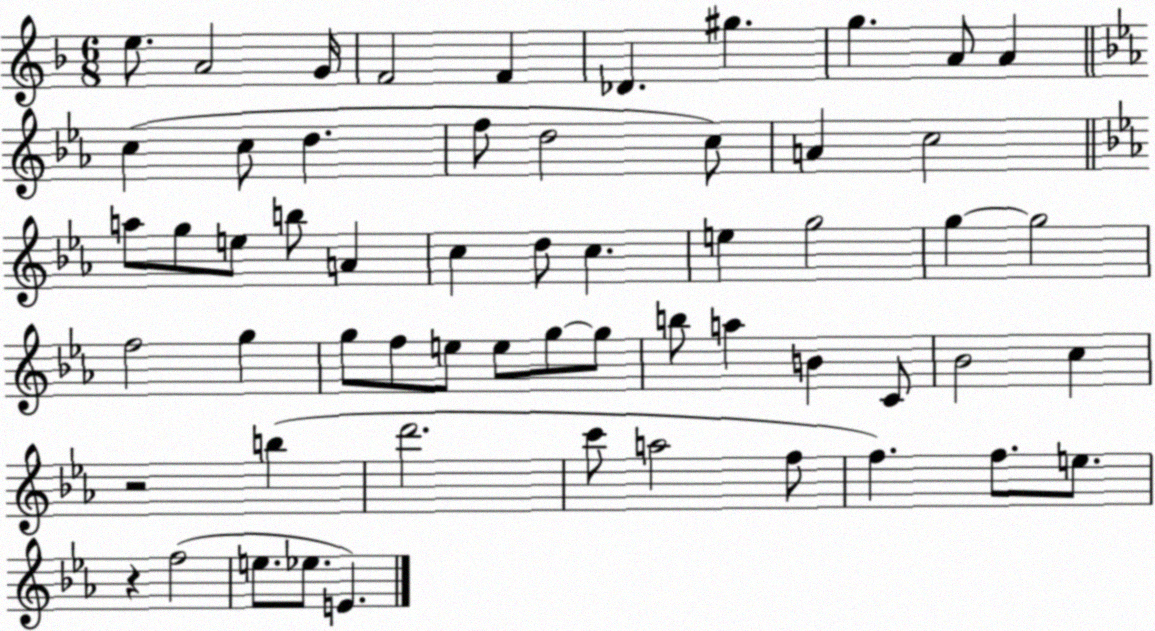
X:1
T:
M:6/8
L:1/8
K:F
e3/2 A4 G/2 | F4 F2 | _D3 ^g3 | g3 A A2 ||
K:Cm
(c2 c d3 | f d4 c) | =A2 c4 ||
K:Cm
=a g =e =b =A2 | c2 d c3 | =e2 g4 | g2- g4 |
f4 g2 | g f =e =e g- g | =b =a2 =B2 C | B4 c2 |
z4 (=b2 | d'6 | c' =a4 f | f3) f3/2 =e3/2 |
z2 (f4 | =e3/2 _e3/2 =E3) |]